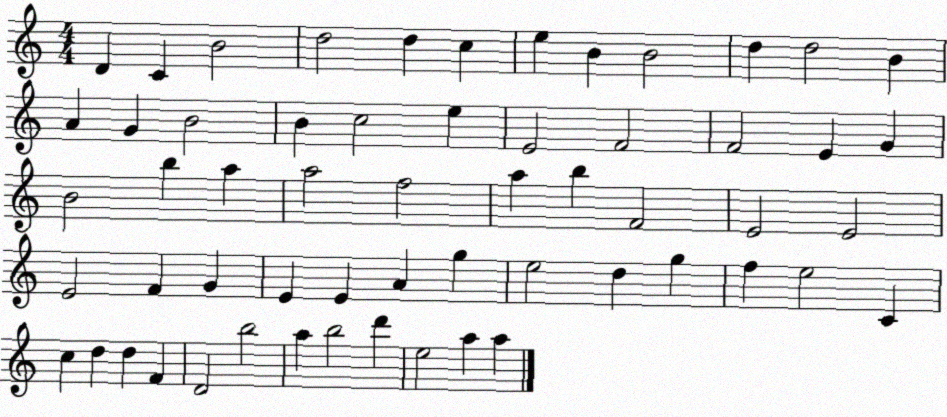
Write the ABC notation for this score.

X:1
T:
M:4/4
L:1/8
K:C
D2 C2 B4 | d4 d2 c2 | e2 B2 B4 | d2 d4 B2 |
A2 G2 B4 | B2 c4 e2 | E4 F4 | F4 E2 G2 |
B4 b2 a2 | a4 f4 | a2 b2 F4 | E4 E4 |
E4 F2 G2 | E2 E2 A2 g2 | e4 d2 g2 | f2 e4 C2 |
c2 d2 d2 F2 | D4 b4 | a2 b4 d'2 | e4 a2 a2 |]